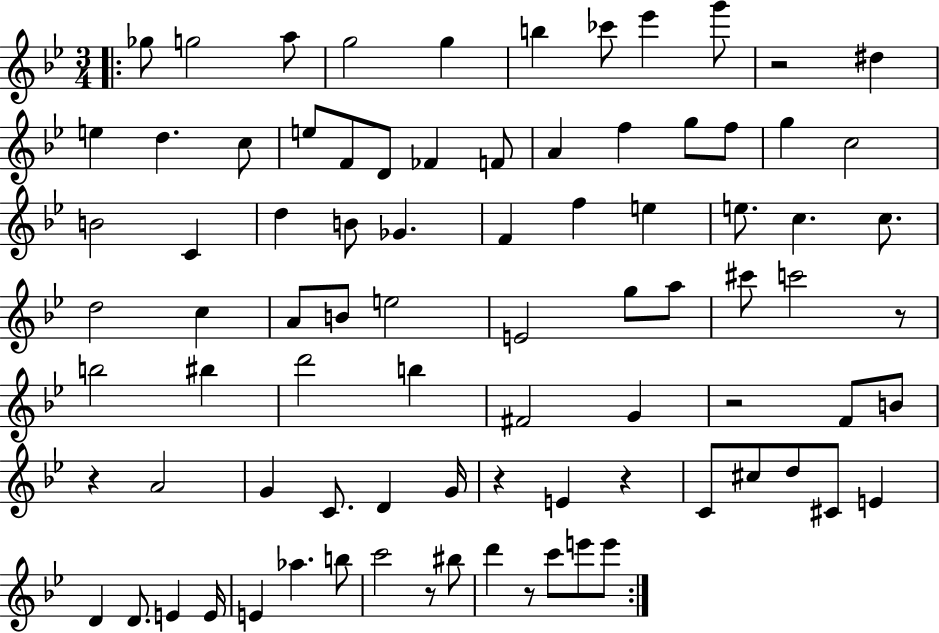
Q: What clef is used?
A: treble